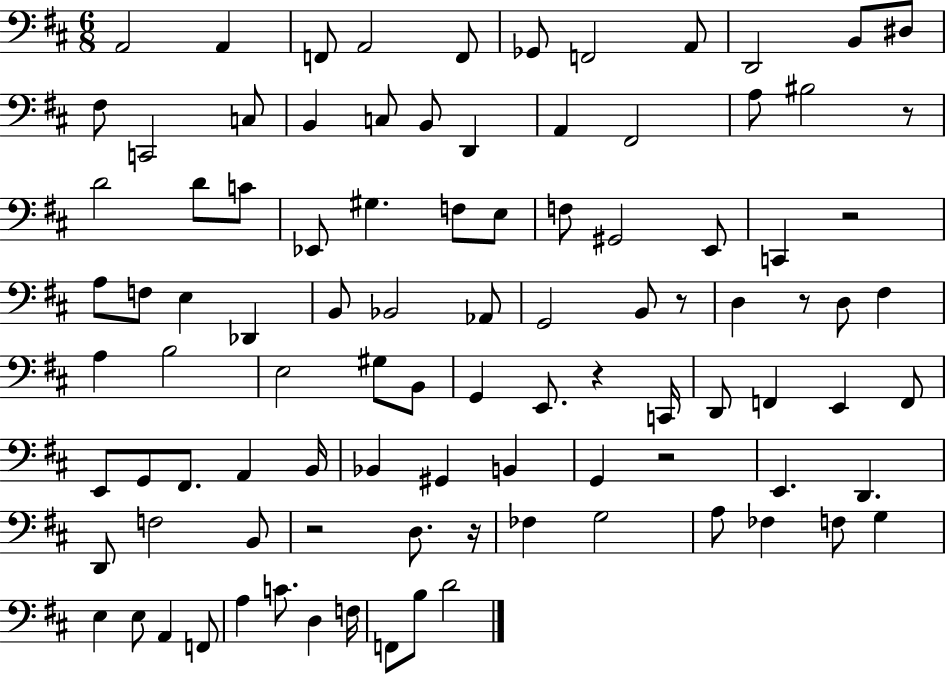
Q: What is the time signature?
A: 6/8